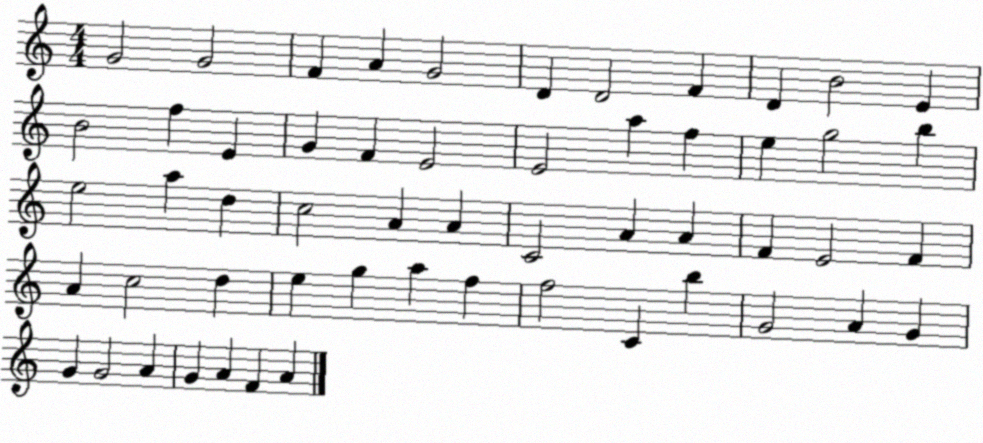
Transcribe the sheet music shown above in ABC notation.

X:1
T:
M:4/4
L:1/8
K:C
G4 G4 | F2 A2 G4 | D2 D4 F2 | D2 B4 E2 |
B4 f2 E2 | G2 F2 E4 | E4 a2 f2 | e2 g4 b2 |
e4 a2 d2 | c4 A2 A2 | C4 A2 A2 | F2 E4 F2 |
A2 c4 d2 | e2 g2 a2 f2 | f4 C2 b2 | G4 A2 G2 |
G2 G4 A2 | G2 A2 F2 A2 |]